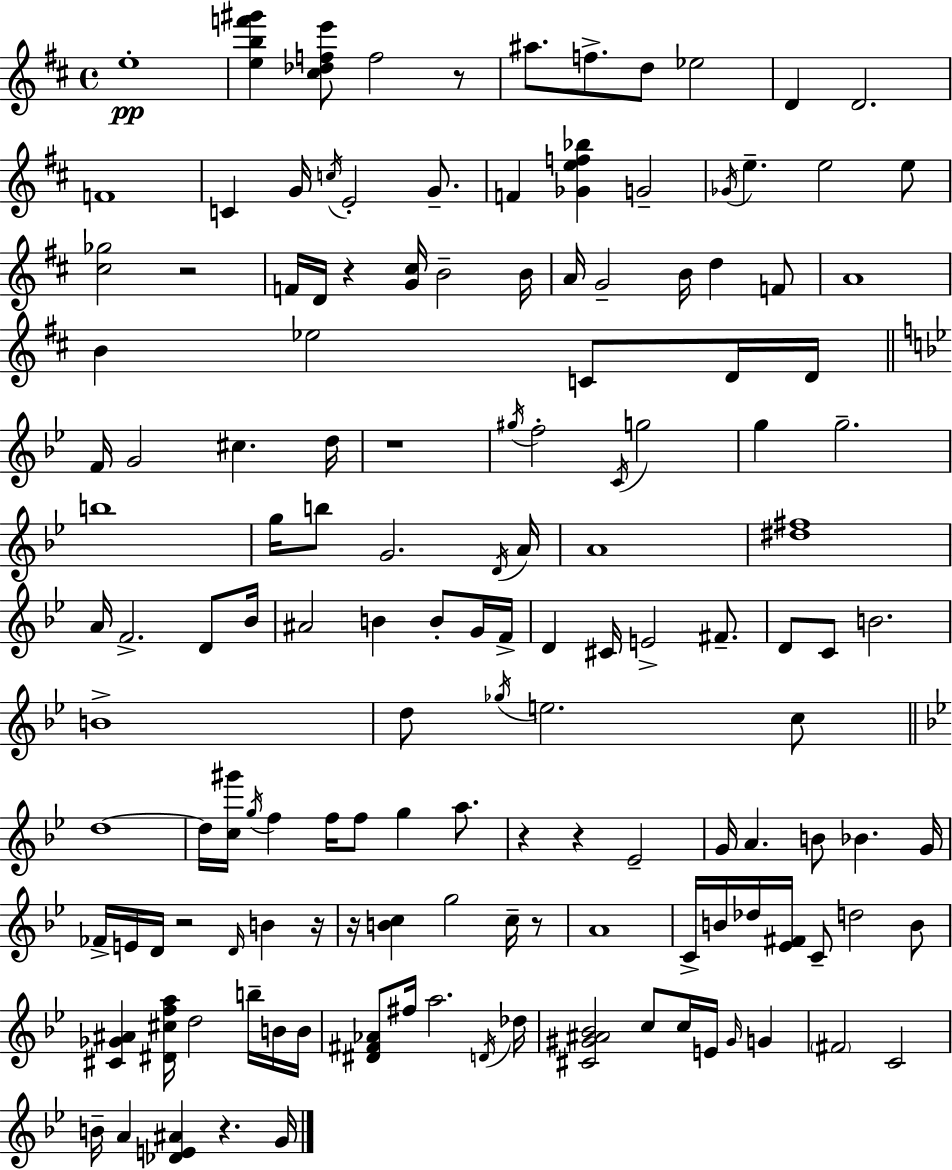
E5/w [E5,B5,F6,G#6]/q [C#5,Db5,F5,E6]/e F5/h R/e A#5/e. F5/e. D5/e Eb5/h D4/q D4/h. F4/w C4/q G4/s {C5/s} E4/h G4/e. F4/q [Gb4,E5,F5,Bb5]/q G4/h {Gb4/s} E5/q. E5/h E5/e [C#5,Gb5]/h R/h F4/s D4/s R/q [G4,C#5]/s B4/h B4/s A4/s G4/h B4/s D5/q F4/e A4/w B4/q Eb5/h C4/e D4/s D4/s F4/s G4/h C#5/q. D5/s R/w {G#5/s} F5/h {C4/s} G5/h G5/q G5/h. B5/w G5/s B5/e G4/h. {D4/s} A4/s A4/w [D#5,F#5]/w A4/s F4/h. D4/e Bb4/s A#4/h B4/q B4/e G4/s F4/s D4/q C#4/s E4/h F#4/e. D4/e C4/e B4/h. B4/w D5/e {Gb5/s} E5/h. C5/e D5/w D5/s [C5,G#6]/s {G5/s} F5/q F5/s F5/e G5/q A5/e. R/q R/q Eb4/h G4/s A4/q. B4/e Bb4/q. G4/s Fb4/s E4/s D4/s R/h {D4/s} B4/q R/s R/s [B4,C5]/q G5/h C5/s R/e A4/w C4/s B4/s Db5/s [Eb4,F#4]/s C4/e D5/h B4/e [C#4,Gb4,A#4]/q [D#4,C#5,F5,A5]/s D5/h B5/s B4/s B4/s [D#4,F#4,Ab4]/e F#5/s A5/h. {D4/s} Db5/s [C#4,G#4,A#4,Bb4]/h C5/e C5/s E4/s {G#4/s} G4/q F#4/h C4/h B4/s A4/q [Db4,E4,A#4]/q R/q. G4/s